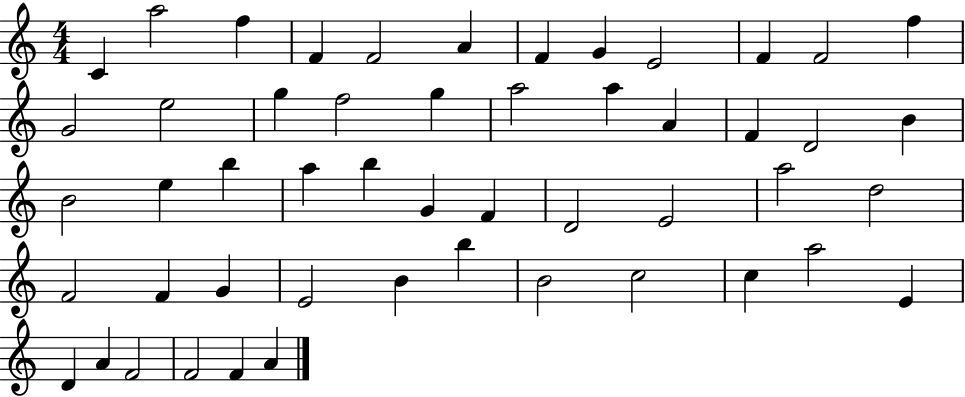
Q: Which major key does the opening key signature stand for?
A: C major